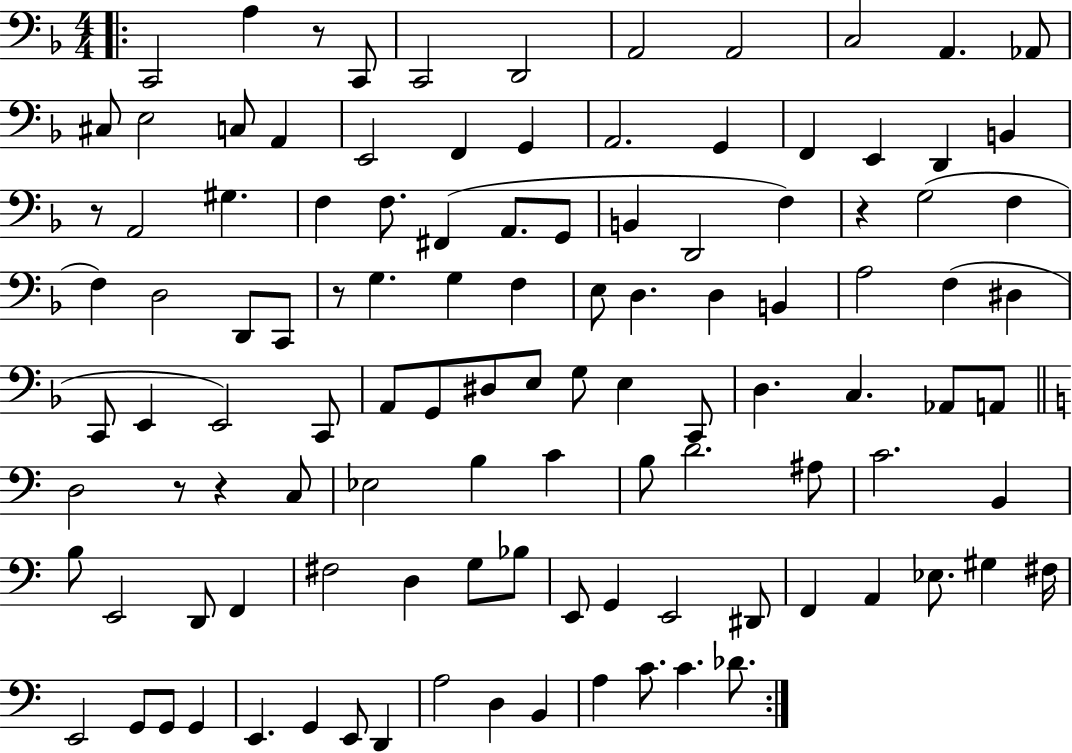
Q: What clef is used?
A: bass